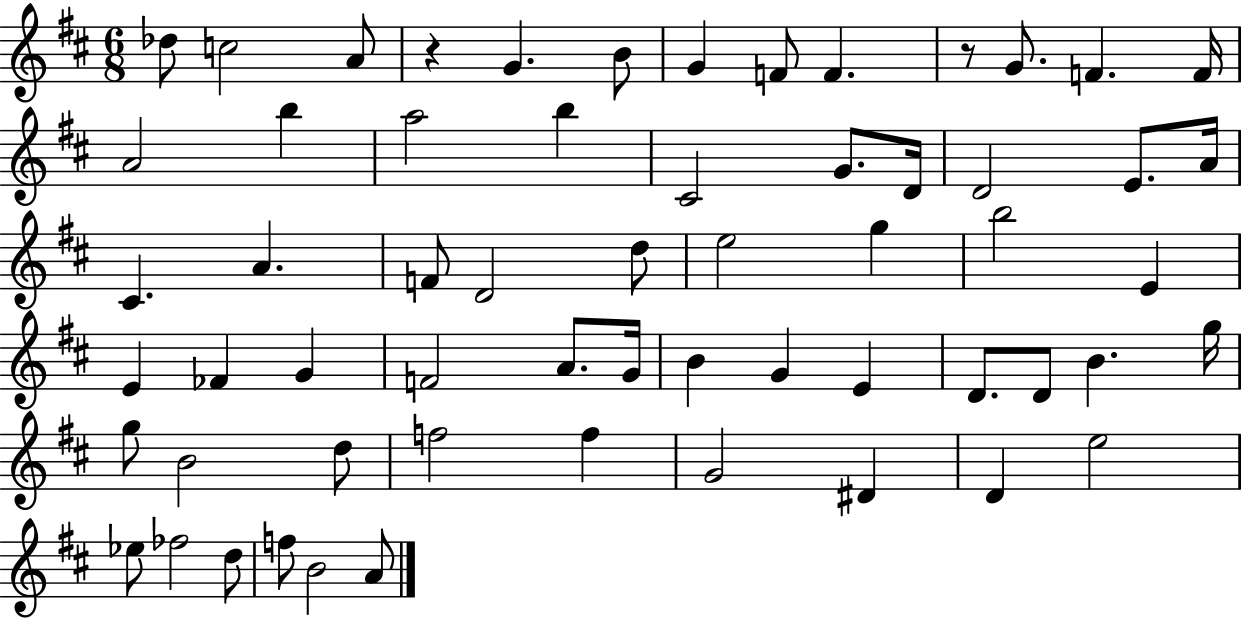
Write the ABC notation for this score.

X:1
T:
M:6/8
L:1/8
K:D
_d =c4 A | z2 G3 B | G2 =F =F3 | z G3/2 =F3 =F/2 |
A4 b2 | a4 b2 | C4 G3/2 D/2 | D4 E3/2 A/2 |
C3 A3 | =F D4 d | e4 g2 | b4 E2 |
E2 _F2 G2 | =F4 A3/2 G/2 | B2 G2 E2 | D3/2 D B3 g/2 |
g B4 d | =f4 =f2 | G4 ^D2 | D2 e4 |
_e _f4 d | =f B4 A |]